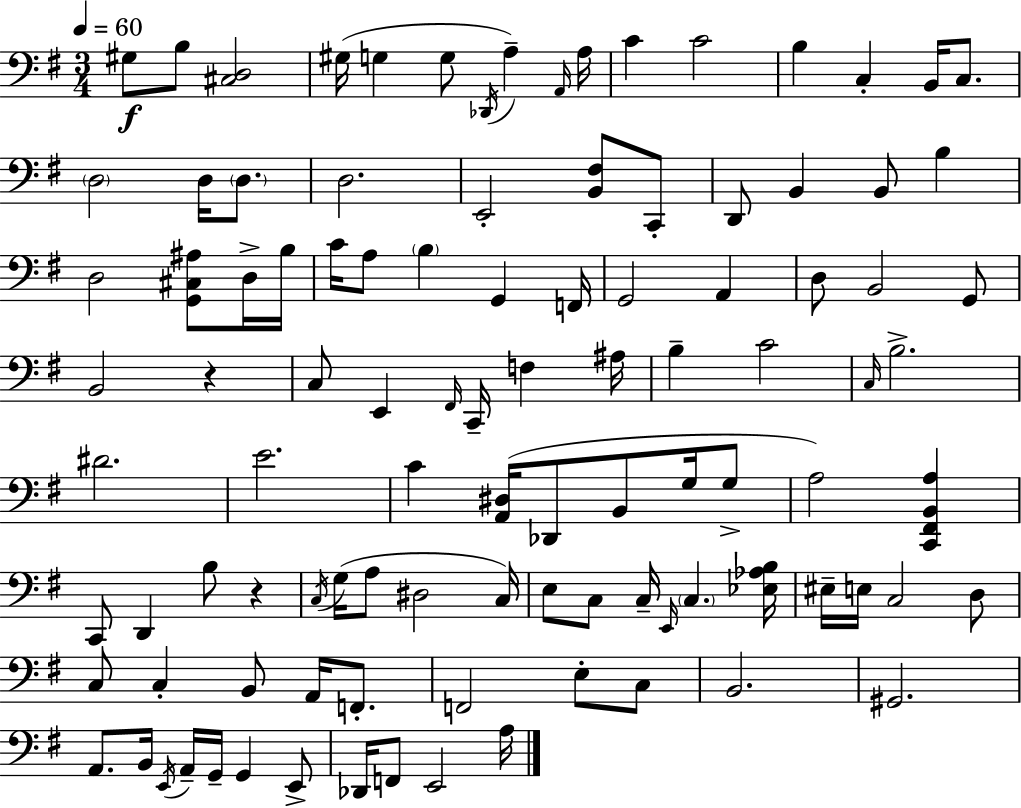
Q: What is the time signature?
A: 3/4